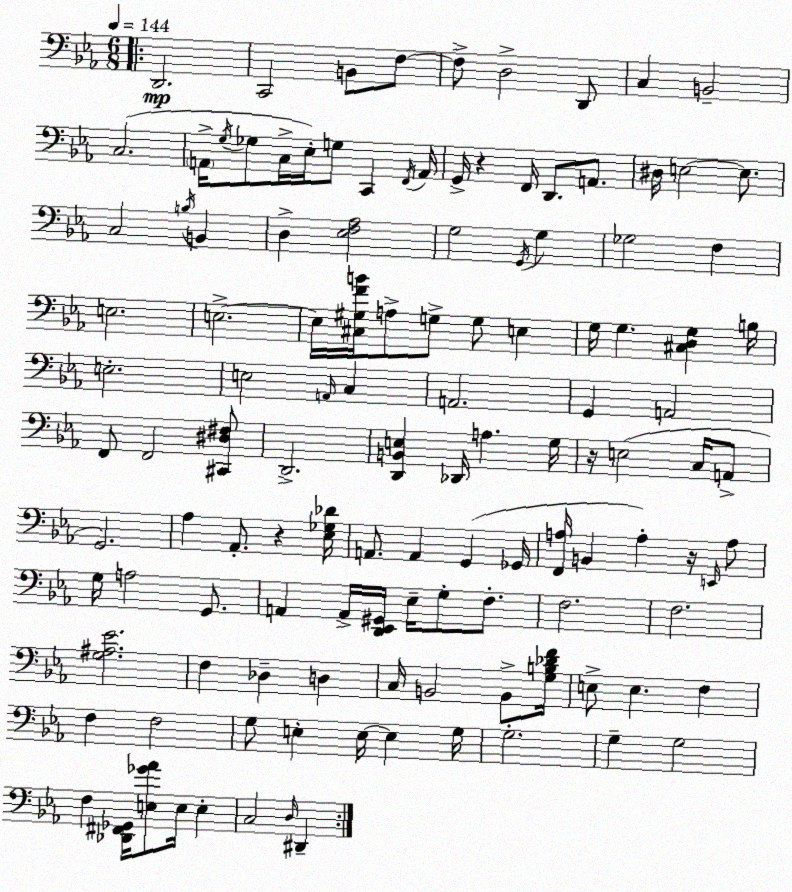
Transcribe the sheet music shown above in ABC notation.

X:1
T:
M:6/8
L:1/8
Q:1/4=144
K:Eb clef=bass
|: !mp!D,,6 | C,,4 =B,, F,- | !accent!F, !accent!D,4 D,, | C,2 !tenuto!=B,,4 |
(C,6 | !accent!=A,,/2 {/G,/2} _G, !accent!C,/2 .E,/2) =G, C,,2 {/F,,/2} =A,,/2 | !accent!G,,/2 z2 F,,/2 D,,3/2 =A,,3/2 | ^D,/2 =E,4- =E,3/2 |
C,4 {/=B,/2} =B,,2 | !accent!D,2 [E,F,A,]4 | G,4 {/G,,/2} G,2 | _G,4 F,2 |
=E,6 | !accent!=E,6- | =E,/2 [^C,^G,F=B]/2 !accent!=A, !accent!=G, =G, =E,2 | G,/2 G,3 [^C,D,G,]2 =B,/2 |
.=E,6 | =E,4 {=A,,/2} C,2 | =A,,6 | G,,2 =A,,4 |
F,, F,,4 [^C,,^D,^F,] | !accent!D,,6 | [D,,=B,,=E,]2 _D,,/2 =A,3 G,/2 | z/2 (=E,4 C,/2 !accent!=A,, |
G,,6) | A,2 .A,,3/2 z2 [E,_G,_D]/2 | =A,,3/2 =A,,2 (G,,2 _G,,/2 | [F,,=A,]/2 =B,,2 .=A,2) z/2 {=E,,/2} =A, |
G,/2 =A,4 G,,3/2 | =A,,2 !accent!=A,,/2 [D,,E,,^G,,]/2 !tenuto!E,/2 .=G, .F,3/2 | F,6 | F,6 |
[G,^A,E]6 | F,2 !tenuto!_D,2 =D,2 | C,/2 =B,,4 !accent!=B,, [G,=B,_DF]/2 | !accent!=E, =E,3 F,2 |
F,2 F,4 | G, .=E,2 =E,/2- =E,2 G,/2 | .G,6 | !tenuto!G,2 G,4 |
F,2 [_D,,^F,,_G,,]/2 [=E,_GA] =E,/2 .=E,2 | C,4 {D,/2} !tenuto!^D,,2 :|